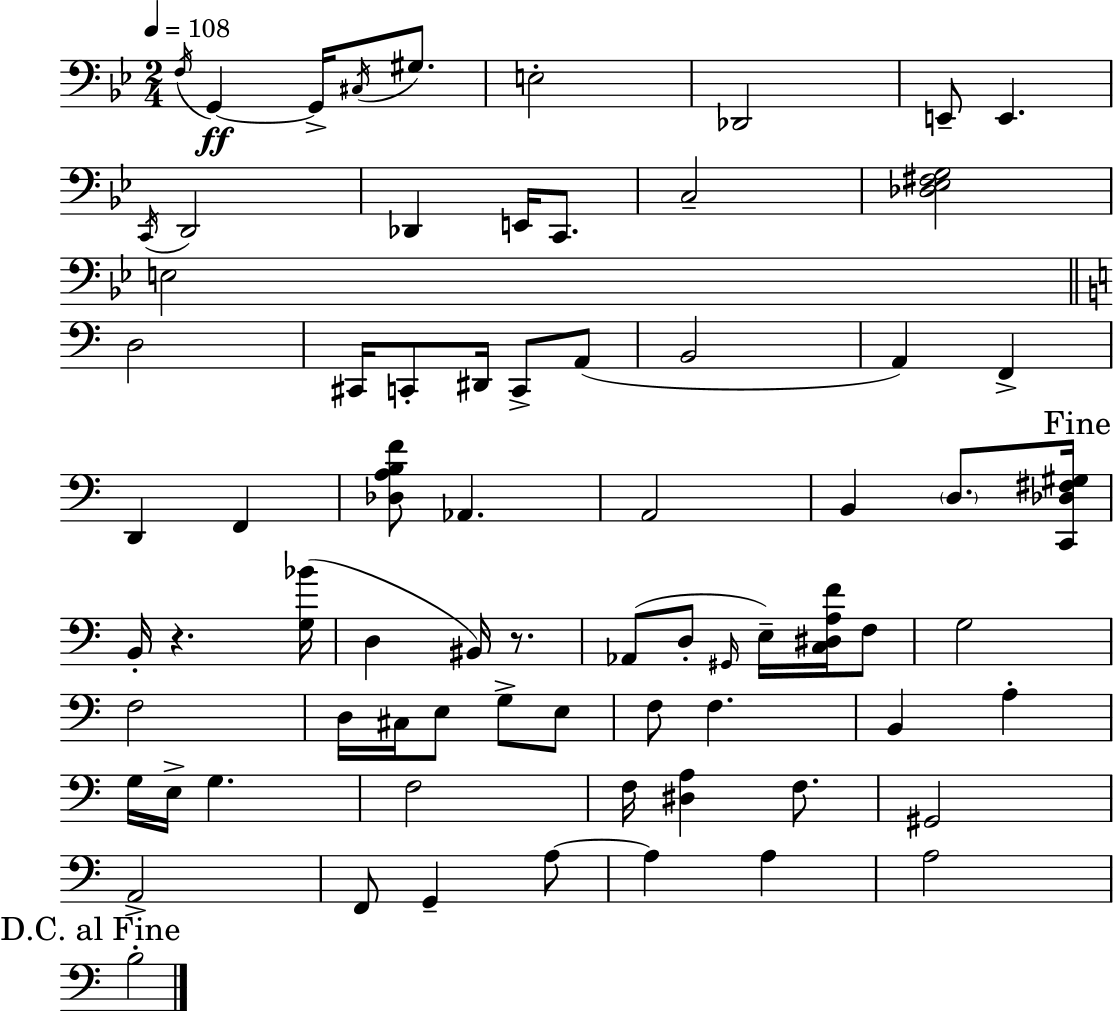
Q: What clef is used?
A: bass